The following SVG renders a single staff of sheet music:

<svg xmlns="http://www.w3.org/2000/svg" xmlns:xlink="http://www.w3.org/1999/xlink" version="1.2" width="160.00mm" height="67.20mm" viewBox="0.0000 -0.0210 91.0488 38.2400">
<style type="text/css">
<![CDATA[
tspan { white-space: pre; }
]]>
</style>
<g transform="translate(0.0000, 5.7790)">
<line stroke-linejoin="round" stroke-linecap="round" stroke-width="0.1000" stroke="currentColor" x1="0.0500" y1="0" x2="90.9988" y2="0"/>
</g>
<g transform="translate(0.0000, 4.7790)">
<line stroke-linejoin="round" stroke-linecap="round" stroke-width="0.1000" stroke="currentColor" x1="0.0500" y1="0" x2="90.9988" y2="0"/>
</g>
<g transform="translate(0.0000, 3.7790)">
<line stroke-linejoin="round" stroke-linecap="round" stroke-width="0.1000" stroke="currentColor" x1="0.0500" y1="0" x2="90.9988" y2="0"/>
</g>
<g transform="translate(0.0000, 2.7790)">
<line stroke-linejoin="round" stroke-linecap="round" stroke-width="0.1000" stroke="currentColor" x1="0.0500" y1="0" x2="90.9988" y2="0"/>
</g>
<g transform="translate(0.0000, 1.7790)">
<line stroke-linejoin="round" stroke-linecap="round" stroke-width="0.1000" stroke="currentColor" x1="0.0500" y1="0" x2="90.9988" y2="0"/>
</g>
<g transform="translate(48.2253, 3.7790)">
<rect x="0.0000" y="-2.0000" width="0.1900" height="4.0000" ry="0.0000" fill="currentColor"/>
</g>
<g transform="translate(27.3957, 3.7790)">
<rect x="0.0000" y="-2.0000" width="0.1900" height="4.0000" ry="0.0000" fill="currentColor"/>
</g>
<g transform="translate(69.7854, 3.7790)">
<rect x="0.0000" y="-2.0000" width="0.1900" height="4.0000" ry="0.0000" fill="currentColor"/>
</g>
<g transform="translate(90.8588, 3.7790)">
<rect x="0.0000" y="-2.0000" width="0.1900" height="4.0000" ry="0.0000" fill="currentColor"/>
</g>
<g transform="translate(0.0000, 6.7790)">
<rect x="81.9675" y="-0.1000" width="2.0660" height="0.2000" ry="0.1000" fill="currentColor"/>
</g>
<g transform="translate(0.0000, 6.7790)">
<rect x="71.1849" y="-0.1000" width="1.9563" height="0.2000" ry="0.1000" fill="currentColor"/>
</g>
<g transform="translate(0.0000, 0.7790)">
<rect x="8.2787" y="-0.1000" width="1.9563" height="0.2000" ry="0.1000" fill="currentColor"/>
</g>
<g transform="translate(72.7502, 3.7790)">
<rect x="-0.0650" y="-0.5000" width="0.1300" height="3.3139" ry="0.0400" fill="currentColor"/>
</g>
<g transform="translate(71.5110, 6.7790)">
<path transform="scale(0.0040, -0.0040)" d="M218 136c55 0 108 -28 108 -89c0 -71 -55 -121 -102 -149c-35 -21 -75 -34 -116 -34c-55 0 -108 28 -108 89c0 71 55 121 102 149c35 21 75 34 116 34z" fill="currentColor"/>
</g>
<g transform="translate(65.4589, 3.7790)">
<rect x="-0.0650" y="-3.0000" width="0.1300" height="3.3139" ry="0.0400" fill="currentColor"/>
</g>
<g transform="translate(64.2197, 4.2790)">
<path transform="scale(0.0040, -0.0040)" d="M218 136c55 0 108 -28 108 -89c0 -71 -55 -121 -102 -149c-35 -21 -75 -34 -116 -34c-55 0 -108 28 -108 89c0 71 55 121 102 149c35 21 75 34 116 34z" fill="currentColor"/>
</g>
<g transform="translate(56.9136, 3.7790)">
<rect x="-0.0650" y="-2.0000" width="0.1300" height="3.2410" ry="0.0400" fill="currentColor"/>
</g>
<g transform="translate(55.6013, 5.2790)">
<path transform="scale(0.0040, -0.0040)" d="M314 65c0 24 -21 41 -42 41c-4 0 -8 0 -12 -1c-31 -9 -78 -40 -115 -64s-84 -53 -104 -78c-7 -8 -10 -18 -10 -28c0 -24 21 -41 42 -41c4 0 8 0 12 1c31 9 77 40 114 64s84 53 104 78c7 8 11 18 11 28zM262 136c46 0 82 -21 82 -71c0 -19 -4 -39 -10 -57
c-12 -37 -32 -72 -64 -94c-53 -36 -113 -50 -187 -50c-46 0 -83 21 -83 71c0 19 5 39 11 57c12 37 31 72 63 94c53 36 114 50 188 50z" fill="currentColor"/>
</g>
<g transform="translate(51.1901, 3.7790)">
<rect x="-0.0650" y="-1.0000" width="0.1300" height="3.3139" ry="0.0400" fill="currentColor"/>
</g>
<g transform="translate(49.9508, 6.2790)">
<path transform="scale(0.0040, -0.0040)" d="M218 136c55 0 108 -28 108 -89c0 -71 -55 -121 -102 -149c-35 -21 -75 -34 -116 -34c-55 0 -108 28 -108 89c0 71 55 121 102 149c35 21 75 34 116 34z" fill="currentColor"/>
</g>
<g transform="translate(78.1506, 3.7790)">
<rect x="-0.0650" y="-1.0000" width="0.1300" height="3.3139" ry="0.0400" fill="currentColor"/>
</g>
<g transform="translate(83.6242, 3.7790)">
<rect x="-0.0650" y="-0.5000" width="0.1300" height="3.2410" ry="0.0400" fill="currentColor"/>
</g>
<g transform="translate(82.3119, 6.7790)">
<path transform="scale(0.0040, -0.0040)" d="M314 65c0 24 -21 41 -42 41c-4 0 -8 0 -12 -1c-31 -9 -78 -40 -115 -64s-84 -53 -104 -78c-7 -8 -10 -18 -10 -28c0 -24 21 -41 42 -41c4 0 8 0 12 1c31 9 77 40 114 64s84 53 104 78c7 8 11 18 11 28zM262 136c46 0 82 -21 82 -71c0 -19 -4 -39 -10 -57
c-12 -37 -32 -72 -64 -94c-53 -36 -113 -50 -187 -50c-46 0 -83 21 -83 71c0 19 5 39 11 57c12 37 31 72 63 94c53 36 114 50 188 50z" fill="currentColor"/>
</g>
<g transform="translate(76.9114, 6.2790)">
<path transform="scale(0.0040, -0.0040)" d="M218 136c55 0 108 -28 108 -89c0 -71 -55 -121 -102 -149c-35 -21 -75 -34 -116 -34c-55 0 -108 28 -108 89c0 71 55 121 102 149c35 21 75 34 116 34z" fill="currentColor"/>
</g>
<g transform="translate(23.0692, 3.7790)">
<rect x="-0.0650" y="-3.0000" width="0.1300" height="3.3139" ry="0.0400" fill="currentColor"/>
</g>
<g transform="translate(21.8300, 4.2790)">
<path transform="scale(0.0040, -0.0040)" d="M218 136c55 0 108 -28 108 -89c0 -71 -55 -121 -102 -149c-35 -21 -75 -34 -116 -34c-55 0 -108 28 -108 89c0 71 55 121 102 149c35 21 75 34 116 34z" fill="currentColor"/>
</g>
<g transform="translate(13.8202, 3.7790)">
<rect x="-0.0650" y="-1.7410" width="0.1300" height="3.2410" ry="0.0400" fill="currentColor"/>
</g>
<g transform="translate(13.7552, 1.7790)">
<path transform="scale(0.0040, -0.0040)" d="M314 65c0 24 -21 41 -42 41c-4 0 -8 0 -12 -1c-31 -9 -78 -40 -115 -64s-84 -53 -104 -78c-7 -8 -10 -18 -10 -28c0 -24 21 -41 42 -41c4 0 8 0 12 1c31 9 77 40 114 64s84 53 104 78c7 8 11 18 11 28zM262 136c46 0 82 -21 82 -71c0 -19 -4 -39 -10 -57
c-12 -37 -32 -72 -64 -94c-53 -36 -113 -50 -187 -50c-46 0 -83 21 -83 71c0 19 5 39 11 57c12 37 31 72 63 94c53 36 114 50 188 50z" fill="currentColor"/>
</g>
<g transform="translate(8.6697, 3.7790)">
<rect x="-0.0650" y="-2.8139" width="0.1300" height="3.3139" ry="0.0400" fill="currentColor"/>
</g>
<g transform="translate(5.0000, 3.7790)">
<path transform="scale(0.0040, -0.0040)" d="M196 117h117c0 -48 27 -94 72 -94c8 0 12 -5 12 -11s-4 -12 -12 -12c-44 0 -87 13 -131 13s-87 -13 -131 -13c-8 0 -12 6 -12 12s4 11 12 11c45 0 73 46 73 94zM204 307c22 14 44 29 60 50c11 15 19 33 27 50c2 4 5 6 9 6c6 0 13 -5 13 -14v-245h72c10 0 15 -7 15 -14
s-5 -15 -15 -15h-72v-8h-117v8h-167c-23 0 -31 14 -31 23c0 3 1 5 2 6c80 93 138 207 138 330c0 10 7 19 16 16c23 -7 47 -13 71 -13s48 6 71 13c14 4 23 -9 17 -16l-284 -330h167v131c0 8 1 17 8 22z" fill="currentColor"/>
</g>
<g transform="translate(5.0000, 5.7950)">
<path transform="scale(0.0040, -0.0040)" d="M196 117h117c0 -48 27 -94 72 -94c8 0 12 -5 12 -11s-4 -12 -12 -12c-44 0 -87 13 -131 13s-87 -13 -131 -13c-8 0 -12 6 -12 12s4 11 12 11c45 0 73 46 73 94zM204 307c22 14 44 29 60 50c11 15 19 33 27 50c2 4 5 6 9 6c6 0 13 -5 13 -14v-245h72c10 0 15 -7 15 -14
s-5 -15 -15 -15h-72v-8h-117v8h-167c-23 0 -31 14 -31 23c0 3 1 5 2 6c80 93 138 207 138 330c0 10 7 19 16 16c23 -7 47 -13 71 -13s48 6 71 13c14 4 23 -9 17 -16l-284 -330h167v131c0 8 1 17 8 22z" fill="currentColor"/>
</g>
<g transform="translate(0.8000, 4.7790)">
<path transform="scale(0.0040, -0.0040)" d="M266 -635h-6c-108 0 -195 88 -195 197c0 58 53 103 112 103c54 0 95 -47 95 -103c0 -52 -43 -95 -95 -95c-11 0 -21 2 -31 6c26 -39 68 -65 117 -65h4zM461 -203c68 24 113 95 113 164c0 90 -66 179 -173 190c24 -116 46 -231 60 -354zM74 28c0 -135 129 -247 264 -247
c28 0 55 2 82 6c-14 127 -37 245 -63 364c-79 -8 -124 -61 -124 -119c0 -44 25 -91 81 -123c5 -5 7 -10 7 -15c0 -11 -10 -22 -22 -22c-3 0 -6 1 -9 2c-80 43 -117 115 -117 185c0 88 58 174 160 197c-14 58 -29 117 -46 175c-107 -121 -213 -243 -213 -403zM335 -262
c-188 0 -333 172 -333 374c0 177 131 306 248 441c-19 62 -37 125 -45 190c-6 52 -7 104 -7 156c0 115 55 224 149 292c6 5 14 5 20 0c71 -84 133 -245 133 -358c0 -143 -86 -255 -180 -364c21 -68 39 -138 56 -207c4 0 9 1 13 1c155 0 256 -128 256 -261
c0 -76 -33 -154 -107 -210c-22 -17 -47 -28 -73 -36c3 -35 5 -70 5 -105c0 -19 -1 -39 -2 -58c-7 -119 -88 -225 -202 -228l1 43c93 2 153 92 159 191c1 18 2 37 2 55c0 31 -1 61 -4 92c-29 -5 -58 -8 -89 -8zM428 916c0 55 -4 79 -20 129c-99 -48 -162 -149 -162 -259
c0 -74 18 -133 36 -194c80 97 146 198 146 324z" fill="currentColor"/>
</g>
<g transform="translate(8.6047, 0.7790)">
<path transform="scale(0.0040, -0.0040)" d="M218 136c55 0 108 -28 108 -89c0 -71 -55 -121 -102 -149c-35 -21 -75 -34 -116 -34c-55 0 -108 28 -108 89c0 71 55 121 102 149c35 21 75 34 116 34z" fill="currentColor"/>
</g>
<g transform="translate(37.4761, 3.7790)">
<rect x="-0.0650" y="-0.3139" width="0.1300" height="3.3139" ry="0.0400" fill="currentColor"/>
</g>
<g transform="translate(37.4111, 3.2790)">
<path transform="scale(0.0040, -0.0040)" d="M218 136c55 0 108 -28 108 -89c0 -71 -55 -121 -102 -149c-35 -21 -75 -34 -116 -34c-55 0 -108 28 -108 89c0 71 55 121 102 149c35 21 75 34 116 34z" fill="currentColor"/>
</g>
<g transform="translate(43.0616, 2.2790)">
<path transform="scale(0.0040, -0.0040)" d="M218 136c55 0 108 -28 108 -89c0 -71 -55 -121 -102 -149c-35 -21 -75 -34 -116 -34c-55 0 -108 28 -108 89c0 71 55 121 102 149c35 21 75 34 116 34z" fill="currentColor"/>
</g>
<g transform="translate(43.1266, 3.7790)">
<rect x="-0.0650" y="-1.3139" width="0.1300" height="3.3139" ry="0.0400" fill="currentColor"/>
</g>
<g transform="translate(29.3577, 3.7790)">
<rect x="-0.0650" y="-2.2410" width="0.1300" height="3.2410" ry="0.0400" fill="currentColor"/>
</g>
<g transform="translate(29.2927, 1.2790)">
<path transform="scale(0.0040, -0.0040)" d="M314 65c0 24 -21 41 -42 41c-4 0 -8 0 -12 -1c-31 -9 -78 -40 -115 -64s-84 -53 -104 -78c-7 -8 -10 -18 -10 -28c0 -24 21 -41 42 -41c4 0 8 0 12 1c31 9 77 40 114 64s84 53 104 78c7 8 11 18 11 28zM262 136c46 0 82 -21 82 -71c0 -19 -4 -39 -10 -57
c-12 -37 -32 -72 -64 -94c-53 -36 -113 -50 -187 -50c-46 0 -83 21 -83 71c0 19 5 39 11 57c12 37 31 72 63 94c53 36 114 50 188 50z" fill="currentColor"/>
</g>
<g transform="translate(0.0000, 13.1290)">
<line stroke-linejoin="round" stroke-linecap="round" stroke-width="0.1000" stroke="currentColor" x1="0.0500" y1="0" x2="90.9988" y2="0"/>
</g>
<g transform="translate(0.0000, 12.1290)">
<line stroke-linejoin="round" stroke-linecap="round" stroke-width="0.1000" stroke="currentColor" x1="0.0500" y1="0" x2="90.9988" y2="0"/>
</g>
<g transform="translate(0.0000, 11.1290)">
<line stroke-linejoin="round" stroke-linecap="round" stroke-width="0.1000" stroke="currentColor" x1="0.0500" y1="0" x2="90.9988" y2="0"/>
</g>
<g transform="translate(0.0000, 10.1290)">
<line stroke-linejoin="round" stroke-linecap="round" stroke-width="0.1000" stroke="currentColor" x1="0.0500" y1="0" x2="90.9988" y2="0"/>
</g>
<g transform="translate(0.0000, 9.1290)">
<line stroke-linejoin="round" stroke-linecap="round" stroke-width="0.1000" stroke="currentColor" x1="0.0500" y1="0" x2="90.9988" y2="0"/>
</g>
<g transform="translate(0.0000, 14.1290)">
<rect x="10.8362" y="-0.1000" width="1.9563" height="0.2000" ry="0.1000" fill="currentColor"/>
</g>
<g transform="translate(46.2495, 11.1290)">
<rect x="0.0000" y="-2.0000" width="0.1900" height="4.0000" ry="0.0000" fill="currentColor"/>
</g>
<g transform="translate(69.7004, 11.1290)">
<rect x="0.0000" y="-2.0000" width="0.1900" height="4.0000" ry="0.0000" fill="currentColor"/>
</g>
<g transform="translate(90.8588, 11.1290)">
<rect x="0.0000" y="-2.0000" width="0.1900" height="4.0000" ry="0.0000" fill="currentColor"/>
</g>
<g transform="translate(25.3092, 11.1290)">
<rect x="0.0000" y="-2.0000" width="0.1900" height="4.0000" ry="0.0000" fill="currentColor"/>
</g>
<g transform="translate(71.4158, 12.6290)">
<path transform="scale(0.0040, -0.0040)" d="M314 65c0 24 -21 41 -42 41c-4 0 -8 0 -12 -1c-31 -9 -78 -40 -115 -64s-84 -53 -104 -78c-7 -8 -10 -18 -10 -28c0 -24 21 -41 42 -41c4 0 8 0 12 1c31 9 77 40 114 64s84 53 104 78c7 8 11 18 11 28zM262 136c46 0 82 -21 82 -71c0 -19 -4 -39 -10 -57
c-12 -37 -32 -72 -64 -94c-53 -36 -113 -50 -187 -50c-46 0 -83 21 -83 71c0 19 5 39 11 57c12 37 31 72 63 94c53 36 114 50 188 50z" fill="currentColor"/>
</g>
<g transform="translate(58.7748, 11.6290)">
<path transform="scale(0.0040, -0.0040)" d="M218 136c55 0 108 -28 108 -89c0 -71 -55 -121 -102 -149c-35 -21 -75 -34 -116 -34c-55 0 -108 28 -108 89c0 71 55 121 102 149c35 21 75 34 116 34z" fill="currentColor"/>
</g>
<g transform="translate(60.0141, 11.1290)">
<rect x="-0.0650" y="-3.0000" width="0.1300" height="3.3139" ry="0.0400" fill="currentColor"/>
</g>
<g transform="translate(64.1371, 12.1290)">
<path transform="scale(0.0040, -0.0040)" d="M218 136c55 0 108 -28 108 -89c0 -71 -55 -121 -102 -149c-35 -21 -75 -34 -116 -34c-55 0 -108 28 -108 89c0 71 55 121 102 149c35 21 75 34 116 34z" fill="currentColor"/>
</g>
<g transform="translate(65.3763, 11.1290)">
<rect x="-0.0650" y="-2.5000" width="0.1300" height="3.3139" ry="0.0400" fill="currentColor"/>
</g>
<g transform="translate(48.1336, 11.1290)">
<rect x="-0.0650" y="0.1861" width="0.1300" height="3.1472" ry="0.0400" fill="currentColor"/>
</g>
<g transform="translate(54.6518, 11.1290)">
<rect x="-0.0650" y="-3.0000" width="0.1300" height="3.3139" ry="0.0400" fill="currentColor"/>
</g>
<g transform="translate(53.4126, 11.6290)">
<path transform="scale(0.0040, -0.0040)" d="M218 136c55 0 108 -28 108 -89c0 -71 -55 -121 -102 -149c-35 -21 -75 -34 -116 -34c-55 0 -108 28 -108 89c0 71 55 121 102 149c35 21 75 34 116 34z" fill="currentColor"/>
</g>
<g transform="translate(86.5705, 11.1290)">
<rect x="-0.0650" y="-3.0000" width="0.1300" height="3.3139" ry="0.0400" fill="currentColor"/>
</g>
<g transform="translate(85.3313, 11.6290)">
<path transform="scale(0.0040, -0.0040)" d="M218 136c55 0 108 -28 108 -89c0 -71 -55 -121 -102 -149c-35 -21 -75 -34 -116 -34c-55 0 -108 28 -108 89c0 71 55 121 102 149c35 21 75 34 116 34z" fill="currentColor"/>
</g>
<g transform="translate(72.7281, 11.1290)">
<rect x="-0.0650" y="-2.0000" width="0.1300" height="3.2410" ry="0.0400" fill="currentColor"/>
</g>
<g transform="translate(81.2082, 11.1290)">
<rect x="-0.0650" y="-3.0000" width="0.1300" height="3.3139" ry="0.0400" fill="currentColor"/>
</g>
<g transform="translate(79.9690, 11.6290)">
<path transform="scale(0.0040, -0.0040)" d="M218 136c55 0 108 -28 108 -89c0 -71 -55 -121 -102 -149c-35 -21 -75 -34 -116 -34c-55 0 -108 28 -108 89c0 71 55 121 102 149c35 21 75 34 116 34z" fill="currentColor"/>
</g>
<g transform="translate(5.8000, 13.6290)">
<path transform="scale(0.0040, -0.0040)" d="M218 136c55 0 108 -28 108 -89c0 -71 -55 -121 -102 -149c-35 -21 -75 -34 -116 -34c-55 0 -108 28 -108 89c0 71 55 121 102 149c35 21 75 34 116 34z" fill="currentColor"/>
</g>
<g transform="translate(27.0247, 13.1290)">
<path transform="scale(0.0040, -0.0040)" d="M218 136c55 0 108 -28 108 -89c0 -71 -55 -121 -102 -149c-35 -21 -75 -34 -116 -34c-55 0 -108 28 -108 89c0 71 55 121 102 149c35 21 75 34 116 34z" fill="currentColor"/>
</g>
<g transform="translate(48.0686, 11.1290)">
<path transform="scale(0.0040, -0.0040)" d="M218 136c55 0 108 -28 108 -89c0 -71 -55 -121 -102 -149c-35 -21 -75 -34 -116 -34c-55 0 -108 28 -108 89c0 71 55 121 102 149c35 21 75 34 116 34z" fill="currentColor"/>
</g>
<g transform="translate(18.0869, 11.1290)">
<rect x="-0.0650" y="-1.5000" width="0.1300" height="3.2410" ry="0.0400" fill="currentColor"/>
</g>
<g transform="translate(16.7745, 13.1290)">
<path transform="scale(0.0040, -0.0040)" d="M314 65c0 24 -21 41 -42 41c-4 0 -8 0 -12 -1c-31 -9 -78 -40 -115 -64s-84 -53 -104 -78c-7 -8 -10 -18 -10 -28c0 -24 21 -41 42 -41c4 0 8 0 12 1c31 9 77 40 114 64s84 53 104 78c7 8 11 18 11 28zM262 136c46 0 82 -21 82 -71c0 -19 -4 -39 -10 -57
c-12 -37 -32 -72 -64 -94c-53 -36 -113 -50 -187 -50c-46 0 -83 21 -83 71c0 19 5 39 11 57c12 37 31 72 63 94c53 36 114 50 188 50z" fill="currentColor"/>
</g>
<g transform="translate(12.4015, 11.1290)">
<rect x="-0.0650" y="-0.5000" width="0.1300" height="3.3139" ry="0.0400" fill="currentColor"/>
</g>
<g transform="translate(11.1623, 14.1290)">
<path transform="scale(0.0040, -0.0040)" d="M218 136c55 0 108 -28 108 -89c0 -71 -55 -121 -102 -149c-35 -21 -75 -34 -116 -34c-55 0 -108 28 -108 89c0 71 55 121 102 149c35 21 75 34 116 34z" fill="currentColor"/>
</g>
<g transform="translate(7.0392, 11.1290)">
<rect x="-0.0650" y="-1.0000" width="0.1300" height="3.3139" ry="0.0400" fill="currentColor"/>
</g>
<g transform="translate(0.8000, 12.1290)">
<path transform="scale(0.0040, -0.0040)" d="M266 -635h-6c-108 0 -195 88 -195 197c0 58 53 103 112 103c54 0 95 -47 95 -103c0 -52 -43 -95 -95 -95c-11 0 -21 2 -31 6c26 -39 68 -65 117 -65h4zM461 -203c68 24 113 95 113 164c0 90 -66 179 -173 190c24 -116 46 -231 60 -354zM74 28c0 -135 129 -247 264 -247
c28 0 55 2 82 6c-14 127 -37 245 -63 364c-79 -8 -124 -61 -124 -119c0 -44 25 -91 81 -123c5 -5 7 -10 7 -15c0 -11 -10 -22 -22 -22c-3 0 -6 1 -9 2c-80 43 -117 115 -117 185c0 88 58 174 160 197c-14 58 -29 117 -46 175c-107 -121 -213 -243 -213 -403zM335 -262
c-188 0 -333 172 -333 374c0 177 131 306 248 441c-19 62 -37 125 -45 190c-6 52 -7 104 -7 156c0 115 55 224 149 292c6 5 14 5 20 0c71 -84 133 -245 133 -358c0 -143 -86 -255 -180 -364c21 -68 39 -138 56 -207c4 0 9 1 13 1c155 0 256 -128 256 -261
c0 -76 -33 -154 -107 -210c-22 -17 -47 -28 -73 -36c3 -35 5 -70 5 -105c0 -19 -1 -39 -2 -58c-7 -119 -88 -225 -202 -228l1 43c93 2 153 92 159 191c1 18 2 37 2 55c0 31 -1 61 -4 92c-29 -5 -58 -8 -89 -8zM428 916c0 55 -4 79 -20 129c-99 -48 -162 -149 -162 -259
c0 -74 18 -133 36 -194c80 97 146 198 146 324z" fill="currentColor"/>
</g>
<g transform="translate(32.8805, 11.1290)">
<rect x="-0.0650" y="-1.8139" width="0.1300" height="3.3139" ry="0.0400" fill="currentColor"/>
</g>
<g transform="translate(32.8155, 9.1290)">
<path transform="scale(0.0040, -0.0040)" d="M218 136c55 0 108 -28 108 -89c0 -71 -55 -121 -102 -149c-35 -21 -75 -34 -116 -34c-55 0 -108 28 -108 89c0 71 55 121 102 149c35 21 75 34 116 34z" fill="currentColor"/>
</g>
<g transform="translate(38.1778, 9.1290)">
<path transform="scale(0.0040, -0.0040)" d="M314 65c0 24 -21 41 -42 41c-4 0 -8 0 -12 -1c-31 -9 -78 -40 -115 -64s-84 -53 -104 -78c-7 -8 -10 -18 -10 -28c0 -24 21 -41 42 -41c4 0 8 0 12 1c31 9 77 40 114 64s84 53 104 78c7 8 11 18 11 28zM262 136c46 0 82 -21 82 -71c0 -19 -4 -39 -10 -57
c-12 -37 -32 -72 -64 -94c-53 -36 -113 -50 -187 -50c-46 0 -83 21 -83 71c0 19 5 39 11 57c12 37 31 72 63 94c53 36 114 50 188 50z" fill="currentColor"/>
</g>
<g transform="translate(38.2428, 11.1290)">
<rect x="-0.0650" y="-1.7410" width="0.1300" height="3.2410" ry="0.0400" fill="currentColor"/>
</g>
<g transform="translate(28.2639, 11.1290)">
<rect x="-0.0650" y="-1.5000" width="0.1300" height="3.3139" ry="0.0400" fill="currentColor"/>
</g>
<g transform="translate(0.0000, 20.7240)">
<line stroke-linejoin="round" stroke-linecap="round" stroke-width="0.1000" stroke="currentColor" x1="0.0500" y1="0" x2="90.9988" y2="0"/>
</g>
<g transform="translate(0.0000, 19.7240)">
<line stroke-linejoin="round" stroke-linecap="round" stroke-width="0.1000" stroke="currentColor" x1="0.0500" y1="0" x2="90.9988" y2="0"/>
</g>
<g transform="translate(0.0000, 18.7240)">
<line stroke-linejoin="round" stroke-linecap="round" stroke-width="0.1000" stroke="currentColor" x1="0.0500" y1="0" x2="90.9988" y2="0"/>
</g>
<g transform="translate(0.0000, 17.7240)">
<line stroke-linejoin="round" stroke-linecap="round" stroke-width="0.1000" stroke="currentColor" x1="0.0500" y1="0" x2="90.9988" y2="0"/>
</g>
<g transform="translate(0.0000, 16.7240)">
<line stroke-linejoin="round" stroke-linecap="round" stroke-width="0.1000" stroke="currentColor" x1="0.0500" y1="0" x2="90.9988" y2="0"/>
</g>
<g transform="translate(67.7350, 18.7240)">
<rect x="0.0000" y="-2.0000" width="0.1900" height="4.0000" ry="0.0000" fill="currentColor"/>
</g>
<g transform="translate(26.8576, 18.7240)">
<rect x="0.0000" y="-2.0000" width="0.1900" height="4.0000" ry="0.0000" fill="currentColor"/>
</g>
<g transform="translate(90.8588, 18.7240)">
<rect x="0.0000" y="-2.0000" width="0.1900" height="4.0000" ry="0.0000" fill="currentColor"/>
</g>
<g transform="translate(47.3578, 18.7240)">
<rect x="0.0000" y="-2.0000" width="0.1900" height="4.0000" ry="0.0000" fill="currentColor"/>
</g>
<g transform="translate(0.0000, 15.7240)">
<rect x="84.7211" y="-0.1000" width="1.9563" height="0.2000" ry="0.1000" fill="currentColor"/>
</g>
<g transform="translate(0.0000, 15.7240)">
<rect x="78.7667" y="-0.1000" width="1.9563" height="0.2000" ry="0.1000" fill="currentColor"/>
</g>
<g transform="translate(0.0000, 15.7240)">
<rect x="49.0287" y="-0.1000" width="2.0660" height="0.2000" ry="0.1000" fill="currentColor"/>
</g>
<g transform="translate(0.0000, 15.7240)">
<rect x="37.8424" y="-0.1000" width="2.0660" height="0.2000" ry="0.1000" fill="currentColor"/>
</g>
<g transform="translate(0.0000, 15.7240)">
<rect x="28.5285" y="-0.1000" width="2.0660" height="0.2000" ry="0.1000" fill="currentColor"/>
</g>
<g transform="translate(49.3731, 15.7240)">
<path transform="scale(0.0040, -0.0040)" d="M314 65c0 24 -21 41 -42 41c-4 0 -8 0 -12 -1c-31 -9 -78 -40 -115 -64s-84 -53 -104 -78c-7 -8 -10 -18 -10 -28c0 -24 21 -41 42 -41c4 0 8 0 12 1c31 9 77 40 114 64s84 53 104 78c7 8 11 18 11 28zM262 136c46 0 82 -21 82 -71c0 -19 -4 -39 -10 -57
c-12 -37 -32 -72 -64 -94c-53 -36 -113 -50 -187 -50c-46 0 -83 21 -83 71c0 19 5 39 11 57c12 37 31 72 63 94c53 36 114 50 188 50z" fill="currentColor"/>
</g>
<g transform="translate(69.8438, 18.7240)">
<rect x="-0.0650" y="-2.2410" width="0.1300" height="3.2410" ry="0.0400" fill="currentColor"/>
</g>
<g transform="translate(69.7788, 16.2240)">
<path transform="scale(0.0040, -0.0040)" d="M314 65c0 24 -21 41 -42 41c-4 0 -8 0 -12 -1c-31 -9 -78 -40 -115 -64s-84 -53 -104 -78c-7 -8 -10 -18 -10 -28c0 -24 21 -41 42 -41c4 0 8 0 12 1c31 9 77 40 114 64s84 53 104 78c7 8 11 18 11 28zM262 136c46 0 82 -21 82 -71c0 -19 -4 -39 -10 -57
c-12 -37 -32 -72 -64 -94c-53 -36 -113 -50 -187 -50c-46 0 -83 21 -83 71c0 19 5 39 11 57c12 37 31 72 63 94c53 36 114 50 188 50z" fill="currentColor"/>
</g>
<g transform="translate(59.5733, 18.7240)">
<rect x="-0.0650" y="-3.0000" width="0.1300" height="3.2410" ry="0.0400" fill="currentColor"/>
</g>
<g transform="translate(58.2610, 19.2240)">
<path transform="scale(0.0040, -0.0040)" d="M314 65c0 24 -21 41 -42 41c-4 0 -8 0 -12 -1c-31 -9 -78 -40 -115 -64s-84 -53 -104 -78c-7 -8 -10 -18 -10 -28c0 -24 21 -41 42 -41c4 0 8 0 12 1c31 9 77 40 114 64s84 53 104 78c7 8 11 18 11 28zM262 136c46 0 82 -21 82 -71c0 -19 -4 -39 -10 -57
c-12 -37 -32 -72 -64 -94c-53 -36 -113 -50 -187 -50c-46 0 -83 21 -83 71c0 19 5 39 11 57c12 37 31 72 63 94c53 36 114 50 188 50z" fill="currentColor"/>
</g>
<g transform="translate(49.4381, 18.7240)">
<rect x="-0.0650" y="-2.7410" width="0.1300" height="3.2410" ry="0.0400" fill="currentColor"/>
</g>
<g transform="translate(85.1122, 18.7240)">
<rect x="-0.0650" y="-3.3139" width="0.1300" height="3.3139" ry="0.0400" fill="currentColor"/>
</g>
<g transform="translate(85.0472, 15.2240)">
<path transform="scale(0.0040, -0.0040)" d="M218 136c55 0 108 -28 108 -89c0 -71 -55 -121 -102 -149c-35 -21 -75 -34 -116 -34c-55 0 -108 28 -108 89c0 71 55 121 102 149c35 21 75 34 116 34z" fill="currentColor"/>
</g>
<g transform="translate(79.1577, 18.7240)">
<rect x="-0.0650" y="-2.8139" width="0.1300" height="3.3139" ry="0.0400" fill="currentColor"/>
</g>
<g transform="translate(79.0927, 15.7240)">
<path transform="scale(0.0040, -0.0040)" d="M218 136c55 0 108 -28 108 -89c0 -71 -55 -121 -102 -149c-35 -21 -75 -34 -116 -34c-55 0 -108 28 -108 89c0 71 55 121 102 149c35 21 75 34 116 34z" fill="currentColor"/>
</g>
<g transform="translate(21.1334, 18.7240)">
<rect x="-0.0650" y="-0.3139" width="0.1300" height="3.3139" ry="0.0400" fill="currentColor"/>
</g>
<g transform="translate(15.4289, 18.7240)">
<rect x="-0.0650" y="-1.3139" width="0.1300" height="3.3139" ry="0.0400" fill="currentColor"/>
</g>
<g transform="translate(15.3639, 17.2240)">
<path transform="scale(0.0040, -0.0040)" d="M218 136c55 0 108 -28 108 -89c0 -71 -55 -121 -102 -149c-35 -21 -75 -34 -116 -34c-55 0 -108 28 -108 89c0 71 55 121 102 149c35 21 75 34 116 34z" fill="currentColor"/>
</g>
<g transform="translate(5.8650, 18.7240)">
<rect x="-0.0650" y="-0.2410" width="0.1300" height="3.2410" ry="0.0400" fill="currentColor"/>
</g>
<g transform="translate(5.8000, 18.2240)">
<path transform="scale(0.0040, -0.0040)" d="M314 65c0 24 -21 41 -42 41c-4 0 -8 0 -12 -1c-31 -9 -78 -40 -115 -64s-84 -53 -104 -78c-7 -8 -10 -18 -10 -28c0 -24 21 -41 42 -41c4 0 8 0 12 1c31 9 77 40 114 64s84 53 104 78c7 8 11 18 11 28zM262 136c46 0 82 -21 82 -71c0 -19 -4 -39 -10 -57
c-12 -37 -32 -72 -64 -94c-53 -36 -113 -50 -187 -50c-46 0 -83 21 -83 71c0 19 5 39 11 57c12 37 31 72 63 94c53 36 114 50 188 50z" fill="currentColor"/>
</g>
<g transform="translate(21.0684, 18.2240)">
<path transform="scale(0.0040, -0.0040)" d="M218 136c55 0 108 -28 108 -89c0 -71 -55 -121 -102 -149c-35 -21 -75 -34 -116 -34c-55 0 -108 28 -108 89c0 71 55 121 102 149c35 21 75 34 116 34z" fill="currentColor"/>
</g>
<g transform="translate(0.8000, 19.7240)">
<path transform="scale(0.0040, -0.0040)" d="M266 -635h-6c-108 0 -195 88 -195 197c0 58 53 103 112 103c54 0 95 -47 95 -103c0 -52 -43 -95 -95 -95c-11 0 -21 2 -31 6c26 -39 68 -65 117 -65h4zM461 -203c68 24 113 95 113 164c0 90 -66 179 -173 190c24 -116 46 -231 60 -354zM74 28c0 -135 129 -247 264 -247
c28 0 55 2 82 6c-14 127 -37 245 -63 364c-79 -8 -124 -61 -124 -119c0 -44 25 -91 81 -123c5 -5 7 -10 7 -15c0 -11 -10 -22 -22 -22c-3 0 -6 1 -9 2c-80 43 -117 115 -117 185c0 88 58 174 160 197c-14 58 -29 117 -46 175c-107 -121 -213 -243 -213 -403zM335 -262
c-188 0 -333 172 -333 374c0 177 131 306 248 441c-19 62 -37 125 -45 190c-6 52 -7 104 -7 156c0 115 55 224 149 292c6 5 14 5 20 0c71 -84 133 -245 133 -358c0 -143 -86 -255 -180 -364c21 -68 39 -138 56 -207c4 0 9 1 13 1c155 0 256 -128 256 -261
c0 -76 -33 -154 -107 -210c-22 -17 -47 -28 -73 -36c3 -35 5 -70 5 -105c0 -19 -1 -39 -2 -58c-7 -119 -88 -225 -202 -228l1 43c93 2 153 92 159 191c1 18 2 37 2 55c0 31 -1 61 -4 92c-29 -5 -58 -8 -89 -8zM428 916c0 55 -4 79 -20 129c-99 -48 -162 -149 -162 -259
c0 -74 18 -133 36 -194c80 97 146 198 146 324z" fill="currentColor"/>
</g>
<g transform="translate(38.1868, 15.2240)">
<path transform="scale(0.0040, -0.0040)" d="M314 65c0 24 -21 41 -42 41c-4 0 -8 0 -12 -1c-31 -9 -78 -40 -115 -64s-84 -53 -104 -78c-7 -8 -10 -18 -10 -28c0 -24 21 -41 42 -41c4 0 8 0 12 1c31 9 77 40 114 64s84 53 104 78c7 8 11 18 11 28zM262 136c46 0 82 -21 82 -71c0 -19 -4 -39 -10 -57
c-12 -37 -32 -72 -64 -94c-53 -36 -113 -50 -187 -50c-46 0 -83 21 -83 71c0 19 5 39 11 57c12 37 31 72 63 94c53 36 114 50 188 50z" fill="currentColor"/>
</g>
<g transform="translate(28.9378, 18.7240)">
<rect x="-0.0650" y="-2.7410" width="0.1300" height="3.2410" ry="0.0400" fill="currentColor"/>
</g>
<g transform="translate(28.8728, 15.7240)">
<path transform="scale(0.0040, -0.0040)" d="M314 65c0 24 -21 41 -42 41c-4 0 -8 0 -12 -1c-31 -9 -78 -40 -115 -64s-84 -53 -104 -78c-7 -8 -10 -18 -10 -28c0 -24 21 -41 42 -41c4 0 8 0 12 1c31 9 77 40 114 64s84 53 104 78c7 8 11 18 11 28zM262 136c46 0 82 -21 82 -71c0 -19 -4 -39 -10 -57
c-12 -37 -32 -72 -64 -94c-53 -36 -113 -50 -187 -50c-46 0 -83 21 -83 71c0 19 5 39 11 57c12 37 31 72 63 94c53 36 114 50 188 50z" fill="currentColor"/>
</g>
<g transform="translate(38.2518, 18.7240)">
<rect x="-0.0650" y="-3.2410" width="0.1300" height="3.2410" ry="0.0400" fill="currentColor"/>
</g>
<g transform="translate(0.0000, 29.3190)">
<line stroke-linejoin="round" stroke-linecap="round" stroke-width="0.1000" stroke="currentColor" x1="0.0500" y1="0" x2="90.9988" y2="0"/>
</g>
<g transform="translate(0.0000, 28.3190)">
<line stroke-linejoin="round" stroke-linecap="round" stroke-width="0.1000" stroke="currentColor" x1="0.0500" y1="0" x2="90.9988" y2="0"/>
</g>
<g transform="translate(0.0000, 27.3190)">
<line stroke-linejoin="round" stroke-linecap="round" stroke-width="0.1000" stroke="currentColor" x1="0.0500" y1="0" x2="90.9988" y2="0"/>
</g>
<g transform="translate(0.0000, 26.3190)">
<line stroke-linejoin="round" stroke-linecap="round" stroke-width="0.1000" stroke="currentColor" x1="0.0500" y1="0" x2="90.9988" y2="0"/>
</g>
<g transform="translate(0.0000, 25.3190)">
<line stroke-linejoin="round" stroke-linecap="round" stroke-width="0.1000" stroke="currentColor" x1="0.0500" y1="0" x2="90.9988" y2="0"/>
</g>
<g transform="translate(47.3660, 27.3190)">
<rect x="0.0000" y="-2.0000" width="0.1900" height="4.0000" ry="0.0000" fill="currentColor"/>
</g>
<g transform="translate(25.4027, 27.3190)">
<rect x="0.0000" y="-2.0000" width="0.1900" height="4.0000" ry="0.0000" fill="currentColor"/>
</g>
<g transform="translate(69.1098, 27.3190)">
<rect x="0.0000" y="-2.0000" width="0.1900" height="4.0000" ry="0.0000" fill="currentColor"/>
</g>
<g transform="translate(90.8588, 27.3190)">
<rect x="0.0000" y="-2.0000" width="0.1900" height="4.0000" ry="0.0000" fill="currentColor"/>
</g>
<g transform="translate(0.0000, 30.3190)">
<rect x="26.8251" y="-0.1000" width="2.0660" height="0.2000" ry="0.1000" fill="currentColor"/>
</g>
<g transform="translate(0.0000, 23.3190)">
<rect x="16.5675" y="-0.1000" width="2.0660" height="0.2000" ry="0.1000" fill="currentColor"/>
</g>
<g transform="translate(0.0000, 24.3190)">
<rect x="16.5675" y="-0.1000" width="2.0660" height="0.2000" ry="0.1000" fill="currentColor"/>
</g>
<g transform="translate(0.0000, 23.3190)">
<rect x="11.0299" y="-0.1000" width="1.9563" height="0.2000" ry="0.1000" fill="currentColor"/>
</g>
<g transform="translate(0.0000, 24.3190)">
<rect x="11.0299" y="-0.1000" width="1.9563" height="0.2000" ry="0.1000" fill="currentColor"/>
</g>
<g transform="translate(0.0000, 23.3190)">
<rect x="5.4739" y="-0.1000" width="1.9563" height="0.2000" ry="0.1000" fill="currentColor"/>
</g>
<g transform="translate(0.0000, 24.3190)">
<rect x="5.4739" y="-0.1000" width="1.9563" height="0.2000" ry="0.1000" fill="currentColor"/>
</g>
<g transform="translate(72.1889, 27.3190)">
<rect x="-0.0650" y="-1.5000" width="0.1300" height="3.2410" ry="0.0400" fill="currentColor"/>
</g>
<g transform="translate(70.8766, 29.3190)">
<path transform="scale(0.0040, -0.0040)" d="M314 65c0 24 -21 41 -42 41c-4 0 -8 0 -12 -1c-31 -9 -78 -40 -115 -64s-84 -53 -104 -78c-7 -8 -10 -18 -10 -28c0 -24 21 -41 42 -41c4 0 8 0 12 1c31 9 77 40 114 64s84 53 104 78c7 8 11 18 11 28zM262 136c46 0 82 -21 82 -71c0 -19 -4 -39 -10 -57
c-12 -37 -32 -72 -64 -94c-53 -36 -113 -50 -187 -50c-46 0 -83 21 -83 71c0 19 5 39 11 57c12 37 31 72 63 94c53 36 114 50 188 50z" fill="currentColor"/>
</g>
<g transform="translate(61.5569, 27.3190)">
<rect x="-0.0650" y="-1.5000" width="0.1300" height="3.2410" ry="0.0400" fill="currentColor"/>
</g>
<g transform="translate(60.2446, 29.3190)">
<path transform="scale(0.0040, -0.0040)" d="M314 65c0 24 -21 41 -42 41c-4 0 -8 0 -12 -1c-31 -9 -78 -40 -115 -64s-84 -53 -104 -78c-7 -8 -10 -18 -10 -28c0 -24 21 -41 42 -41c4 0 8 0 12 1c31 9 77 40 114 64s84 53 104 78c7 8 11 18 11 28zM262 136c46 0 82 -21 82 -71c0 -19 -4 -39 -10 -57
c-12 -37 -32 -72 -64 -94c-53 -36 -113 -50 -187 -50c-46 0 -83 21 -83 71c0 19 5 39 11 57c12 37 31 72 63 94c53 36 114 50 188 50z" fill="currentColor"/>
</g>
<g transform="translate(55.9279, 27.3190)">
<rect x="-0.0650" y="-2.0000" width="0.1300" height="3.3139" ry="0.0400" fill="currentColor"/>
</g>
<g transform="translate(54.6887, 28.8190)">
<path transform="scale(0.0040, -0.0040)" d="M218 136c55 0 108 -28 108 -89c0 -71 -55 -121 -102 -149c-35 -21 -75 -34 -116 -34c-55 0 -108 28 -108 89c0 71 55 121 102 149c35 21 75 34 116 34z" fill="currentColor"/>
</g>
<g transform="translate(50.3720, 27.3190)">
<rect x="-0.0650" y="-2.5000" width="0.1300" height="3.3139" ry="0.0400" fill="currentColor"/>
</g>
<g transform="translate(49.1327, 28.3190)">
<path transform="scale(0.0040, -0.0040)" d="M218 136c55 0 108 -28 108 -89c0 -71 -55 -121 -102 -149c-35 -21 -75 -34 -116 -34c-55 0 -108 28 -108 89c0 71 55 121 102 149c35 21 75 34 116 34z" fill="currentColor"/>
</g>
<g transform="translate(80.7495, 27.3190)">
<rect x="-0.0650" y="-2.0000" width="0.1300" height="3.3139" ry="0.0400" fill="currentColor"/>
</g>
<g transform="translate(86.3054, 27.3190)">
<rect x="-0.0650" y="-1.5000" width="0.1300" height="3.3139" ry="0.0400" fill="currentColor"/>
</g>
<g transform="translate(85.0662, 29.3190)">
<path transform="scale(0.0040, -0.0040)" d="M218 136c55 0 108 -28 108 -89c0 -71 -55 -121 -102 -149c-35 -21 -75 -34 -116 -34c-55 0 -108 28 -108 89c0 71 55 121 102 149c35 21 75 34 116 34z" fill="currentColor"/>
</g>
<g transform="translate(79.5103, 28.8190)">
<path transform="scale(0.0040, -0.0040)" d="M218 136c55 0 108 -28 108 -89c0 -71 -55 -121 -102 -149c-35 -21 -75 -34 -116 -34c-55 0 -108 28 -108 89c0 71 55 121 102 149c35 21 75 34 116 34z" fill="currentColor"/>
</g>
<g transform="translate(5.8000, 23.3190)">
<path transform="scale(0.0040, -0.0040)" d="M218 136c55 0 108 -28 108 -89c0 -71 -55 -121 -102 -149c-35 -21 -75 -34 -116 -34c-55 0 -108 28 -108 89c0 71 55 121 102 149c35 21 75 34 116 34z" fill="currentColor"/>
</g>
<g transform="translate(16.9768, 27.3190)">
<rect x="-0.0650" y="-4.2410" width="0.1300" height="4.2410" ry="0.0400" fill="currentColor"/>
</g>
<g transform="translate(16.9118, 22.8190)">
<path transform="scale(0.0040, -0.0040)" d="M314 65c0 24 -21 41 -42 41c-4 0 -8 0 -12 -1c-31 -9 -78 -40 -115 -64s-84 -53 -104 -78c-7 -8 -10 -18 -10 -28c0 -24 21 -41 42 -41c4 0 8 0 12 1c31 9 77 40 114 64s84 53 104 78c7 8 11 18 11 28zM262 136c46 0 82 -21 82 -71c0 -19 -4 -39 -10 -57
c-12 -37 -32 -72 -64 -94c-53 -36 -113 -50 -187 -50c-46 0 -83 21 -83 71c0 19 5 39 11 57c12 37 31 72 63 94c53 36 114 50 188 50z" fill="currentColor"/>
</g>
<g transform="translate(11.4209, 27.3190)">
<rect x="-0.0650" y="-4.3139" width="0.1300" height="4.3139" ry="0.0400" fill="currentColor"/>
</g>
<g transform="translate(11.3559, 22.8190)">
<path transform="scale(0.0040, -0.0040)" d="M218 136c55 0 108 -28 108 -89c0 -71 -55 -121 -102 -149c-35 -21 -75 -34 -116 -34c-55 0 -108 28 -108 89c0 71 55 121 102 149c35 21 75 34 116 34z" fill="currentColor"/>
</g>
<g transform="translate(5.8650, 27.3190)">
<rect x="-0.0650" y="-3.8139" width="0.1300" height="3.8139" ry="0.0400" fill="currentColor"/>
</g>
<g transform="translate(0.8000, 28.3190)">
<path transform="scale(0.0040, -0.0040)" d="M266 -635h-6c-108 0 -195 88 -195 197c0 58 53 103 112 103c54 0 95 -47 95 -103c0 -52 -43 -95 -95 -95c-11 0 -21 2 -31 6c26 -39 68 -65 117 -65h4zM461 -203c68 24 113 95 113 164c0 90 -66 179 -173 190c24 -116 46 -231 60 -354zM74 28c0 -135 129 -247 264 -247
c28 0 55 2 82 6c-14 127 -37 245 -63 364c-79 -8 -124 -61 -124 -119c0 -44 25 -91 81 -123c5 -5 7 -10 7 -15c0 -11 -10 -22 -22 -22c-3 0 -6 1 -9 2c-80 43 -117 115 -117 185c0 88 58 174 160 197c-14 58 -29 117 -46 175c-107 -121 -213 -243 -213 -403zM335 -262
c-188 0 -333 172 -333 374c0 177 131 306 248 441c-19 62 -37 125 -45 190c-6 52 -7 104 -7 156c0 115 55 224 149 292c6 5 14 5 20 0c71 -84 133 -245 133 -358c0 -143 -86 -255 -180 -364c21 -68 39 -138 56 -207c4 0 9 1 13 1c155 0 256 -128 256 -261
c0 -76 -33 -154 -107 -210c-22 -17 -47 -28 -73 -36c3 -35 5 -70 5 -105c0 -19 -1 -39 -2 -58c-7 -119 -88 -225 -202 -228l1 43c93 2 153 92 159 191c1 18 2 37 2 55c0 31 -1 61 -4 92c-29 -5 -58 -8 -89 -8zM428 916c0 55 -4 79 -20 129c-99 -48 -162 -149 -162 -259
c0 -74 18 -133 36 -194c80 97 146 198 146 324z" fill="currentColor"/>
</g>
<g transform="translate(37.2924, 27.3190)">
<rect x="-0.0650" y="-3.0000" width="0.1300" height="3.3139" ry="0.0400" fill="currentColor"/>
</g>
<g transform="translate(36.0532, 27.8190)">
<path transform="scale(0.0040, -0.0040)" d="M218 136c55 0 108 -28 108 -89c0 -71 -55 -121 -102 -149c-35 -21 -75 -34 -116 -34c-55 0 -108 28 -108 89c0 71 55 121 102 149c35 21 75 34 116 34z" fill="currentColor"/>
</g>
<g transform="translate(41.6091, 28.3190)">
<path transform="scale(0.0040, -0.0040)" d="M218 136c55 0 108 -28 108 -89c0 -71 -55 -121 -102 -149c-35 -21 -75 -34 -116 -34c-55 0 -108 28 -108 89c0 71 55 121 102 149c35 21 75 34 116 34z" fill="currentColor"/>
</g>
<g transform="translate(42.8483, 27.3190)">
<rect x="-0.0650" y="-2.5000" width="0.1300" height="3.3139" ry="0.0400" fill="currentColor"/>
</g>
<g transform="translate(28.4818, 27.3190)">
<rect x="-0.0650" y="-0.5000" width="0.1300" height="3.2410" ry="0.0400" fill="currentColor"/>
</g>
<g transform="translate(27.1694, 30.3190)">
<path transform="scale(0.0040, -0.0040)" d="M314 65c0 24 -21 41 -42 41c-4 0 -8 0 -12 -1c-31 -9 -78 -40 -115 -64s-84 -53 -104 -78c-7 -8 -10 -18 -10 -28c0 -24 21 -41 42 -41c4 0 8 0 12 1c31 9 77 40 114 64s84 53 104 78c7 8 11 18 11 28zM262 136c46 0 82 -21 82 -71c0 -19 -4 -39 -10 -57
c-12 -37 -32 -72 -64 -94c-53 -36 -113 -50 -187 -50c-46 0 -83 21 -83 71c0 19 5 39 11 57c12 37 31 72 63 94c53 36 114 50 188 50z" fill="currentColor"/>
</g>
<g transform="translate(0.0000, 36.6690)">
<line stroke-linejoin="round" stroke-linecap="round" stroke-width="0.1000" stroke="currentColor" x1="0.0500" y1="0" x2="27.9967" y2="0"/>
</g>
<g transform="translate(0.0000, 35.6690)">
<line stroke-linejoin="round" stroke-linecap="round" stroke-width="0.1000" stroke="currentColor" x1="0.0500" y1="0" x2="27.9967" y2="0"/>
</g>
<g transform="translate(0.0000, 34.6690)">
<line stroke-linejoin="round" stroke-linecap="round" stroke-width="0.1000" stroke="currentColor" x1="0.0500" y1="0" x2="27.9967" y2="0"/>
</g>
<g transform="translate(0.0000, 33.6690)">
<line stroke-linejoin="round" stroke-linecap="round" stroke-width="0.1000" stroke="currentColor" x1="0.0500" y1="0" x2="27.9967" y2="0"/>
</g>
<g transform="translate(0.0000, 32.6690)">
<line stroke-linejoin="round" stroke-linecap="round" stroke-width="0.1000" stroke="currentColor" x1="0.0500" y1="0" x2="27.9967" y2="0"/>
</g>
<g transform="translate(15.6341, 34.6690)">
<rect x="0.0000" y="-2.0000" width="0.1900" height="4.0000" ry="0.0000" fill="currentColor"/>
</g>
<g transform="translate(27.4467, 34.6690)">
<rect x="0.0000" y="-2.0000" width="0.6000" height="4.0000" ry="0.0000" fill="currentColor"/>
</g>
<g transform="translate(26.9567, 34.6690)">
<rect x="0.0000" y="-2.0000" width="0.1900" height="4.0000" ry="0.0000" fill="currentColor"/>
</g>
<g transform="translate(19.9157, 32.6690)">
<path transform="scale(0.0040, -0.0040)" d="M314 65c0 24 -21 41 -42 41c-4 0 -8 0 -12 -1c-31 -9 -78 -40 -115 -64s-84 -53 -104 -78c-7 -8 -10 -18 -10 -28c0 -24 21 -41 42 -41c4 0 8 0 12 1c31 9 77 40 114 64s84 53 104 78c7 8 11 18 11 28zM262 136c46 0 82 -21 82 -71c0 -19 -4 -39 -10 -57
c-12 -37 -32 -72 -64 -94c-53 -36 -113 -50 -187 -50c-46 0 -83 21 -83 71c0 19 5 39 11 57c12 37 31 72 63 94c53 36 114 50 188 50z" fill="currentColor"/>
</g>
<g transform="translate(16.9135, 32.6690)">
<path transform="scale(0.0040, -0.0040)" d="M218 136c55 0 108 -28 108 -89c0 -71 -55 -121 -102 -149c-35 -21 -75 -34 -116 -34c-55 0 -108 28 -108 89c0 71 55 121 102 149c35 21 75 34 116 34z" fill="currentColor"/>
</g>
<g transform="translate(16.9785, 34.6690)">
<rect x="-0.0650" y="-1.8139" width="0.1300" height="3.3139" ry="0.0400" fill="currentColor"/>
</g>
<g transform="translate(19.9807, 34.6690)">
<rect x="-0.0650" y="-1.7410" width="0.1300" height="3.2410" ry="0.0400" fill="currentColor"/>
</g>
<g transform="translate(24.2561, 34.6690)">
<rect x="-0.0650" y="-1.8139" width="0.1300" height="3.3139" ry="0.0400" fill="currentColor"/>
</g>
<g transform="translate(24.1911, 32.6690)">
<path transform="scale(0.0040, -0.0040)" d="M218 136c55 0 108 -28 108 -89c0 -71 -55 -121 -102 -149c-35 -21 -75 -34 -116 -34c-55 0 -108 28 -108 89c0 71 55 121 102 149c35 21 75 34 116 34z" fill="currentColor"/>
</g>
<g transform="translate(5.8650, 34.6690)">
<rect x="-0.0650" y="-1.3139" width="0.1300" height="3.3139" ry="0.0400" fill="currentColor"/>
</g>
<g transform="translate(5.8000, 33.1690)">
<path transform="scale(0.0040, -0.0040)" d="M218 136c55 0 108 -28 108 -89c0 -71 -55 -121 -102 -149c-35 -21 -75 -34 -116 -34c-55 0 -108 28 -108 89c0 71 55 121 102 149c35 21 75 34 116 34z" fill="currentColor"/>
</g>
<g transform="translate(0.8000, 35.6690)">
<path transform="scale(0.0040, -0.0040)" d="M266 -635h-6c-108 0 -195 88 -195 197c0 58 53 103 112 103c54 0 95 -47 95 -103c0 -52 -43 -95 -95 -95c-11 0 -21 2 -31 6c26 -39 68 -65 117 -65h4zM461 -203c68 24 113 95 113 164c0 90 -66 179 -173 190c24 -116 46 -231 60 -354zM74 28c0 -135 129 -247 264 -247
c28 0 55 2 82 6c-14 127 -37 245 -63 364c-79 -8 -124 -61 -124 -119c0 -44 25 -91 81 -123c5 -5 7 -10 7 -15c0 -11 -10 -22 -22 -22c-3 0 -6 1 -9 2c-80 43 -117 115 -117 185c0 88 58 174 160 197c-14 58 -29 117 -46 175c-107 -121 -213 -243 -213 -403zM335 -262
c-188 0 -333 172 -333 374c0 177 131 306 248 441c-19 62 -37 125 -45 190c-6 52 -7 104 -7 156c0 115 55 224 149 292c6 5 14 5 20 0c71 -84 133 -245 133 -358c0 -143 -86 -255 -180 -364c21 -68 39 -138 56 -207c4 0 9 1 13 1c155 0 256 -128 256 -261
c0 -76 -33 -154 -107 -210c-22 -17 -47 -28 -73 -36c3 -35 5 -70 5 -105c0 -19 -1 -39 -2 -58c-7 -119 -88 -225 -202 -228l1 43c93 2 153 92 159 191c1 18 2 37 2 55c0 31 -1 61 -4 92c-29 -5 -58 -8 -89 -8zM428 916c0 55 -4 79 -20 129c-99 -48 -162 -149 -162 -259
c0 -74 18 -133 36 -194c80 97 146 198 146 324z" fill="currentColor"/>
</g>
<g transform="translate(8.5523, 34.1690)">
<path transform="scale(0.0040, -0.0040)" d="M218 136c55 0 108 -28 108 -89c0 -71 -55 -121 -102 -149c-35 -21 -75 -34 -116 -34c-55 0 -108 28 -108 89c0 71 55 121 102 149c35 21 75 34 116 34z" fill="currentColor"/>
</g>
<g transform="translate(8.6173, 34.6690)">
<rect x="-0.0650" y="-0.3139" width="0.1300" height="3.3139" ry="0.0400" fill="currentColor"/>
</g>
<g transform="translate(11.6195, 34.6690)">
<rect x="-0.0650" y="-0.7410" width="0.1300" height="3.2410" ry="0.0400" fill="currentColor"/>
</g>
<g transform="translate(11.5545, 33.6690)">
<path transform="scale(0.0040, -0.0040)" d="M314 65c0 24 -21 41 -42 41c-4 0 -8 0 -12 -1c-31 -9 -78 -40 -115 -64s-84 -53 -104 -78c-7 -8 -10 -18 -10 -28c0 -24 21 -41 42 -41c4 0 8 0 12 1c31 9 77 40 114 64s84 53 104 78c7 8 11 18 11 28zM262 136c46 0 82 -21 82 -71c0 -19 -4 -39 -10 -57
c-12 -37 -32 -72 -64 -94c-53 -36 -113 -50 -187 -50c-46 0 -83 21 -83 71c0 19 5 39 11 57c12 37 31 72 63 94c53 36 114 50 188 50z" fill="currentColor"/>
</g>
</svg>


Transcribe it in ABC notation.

X:1
T:
M:4/4
L:1/8
K:C
a2 f4 A2 | g4 c2 e2 | D2 F4 A2 | C2 D2 C4 |
D2 C2 E4 | E2 f2 f4 | B2 A2 A2 G2 | F4 A2 A2 |
c4 e2 c2 | a4 b4 | a4 A4 | g4 a2 b2 |
c'2 d'2 d'4 | C4 A2 G2 | G2 F2 E4 | E4 F2 E2 |
e2 c2 d4 | f2 f4 f2 |]